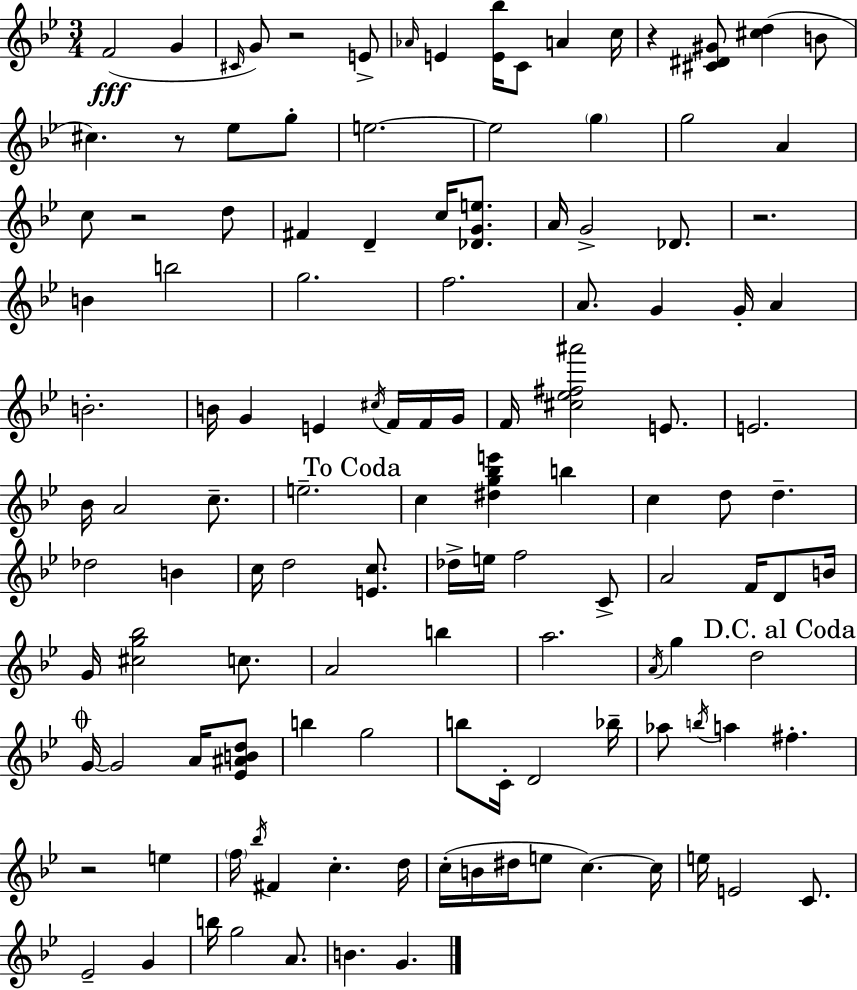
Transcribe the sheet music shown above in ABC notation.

X:1
T:
M:3/4
L:1/8
K:Bb
(!fff!F4 G2 | {^C/2} G) z4 !accent!=E | {_A/2} =E2 [=Eb]/2 C =A2 c/2 | z2 [^C^D^G] ([^c=d]2 =B |
^c3) z e .g | =e6- | =e4 g2 | g4 A2 |
c z4 d | ^F2 !tenuto!D2 c/2 [_DG=e]3/2 | A/2 !accent!G4 _D3/2 | z6 |
=B2 =b4 | g6 | f6 | A3/2 G2 .G/2 A2 |
.=B6 | =B/2 G2 =E2 {/^c/2} F/2 F/2 G/2 | F/2 [^ce^f^a']4 =E3/2 | =E6 |
B/2 A4 !tenuto!c3/2 | !tenuto!=e6 "^To Coda"| c2 [^dgb=e']2 =b2 | c2 d !tenuto!d3 |
_d4 =B2 | c/2 d4 [=Ec]3/2 | !accent!_d/2 =e/2 f4 !accent!C | A4 F/2 D =B/2 |
G/2 [^cgb]4 =c3/2 | A4 =b2 | a6 | {/A/2} g2 d4 "^D.C. al Coda"|
!coda!G/2- G4 A/2 [E^A=Bd] | =b2 g4 | =b .C/2 D4 !tenuto!_b/2 | _a {/=b/2} =a2 .^f3 |
z4 =e2 | f/2 {/b/2} ^F2 .c3 d/2 | (.c/2 =B/2 ^d/2 =e c3-) c/2 | =e/2 =E4 C3/2 |
!tenuto!E4 G2 | =b/2 g4 A3/2 | =B3 G3 |]